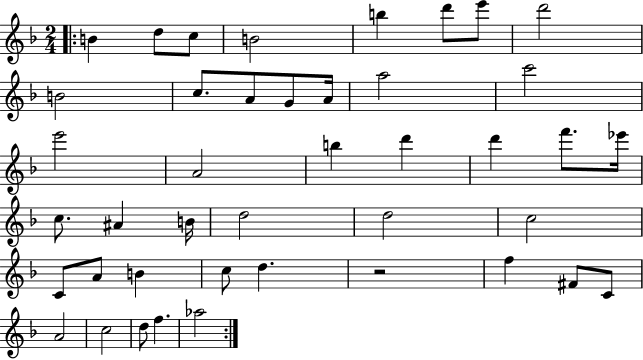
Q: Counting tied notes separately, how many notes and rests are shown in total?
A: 42